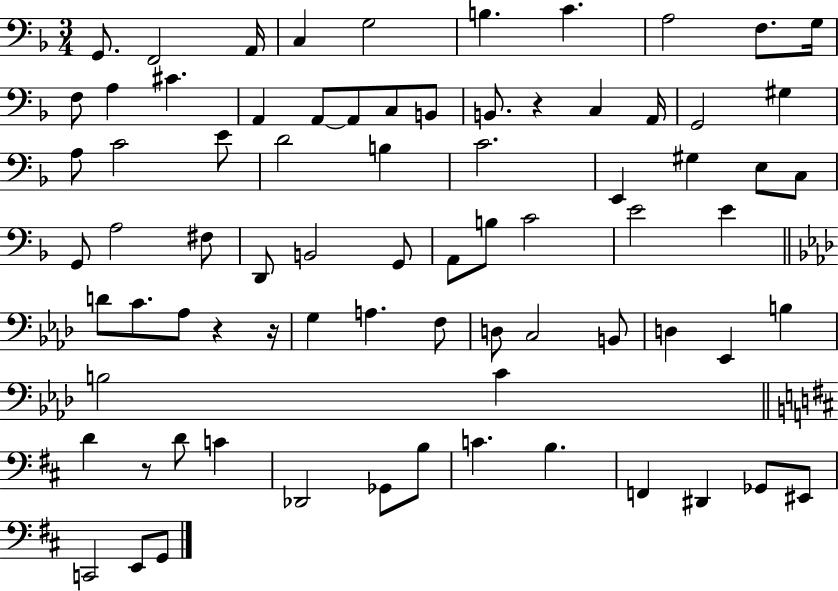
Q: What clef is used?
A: bass